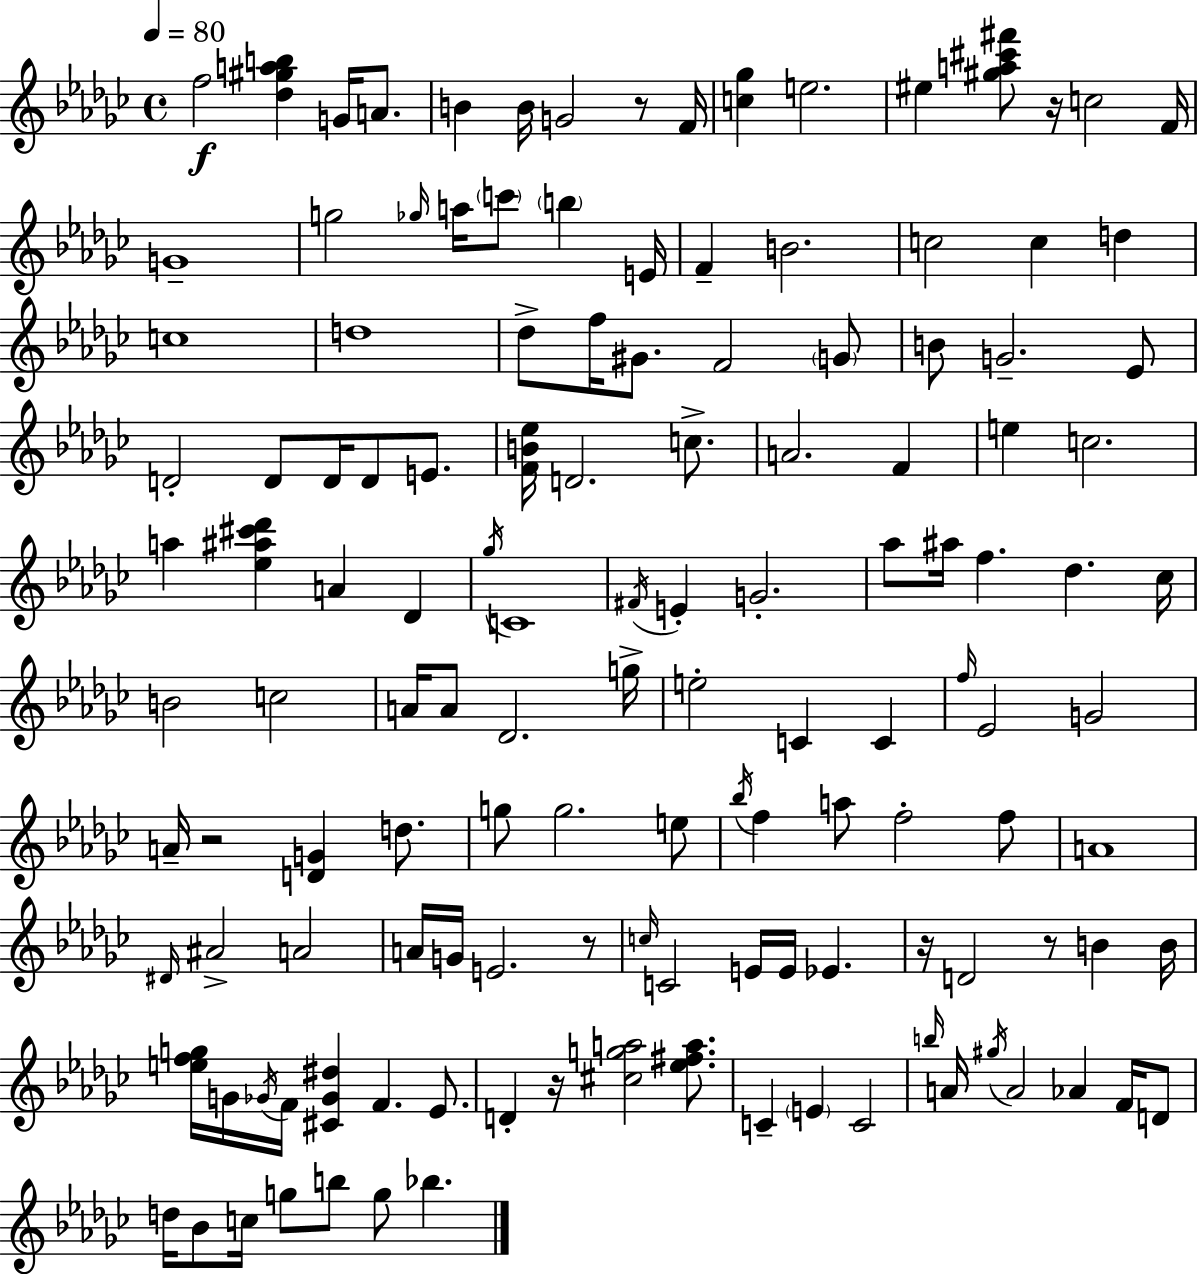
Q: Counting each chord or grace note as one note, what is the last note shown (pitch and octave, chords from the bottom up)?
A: Bb5